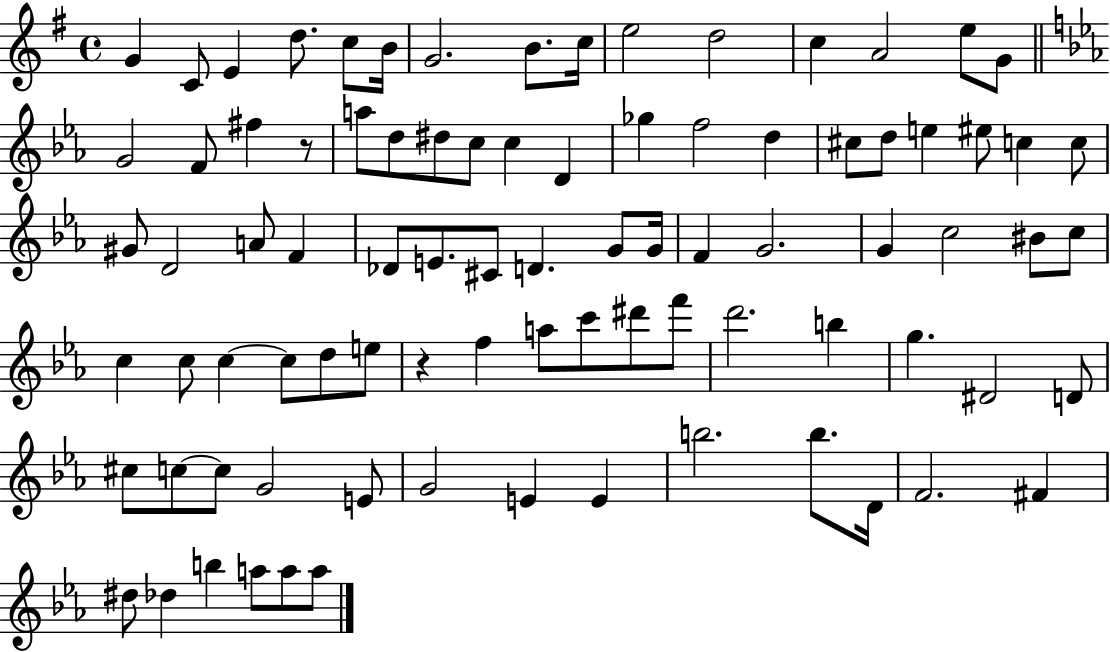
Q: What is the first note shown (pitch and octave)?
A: G4